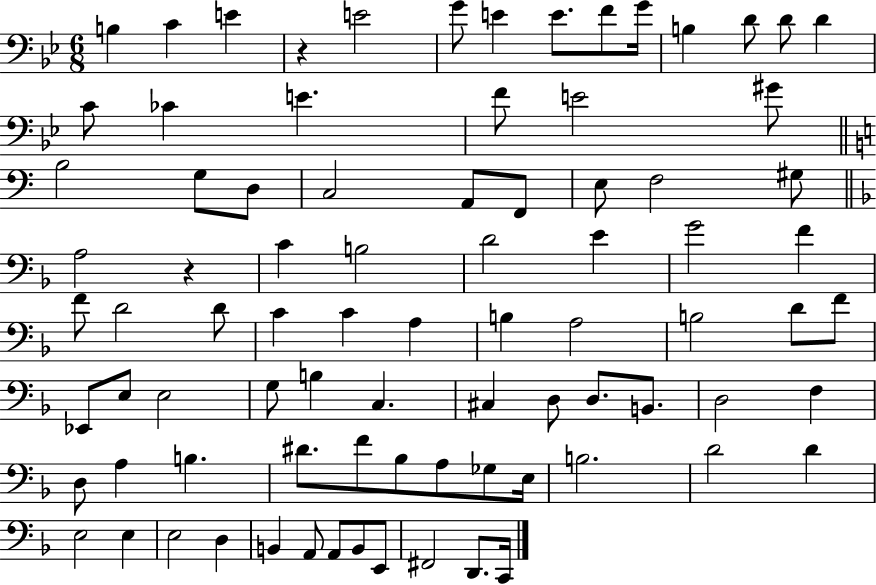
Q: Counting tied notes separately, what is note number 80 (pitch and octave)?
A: F#2